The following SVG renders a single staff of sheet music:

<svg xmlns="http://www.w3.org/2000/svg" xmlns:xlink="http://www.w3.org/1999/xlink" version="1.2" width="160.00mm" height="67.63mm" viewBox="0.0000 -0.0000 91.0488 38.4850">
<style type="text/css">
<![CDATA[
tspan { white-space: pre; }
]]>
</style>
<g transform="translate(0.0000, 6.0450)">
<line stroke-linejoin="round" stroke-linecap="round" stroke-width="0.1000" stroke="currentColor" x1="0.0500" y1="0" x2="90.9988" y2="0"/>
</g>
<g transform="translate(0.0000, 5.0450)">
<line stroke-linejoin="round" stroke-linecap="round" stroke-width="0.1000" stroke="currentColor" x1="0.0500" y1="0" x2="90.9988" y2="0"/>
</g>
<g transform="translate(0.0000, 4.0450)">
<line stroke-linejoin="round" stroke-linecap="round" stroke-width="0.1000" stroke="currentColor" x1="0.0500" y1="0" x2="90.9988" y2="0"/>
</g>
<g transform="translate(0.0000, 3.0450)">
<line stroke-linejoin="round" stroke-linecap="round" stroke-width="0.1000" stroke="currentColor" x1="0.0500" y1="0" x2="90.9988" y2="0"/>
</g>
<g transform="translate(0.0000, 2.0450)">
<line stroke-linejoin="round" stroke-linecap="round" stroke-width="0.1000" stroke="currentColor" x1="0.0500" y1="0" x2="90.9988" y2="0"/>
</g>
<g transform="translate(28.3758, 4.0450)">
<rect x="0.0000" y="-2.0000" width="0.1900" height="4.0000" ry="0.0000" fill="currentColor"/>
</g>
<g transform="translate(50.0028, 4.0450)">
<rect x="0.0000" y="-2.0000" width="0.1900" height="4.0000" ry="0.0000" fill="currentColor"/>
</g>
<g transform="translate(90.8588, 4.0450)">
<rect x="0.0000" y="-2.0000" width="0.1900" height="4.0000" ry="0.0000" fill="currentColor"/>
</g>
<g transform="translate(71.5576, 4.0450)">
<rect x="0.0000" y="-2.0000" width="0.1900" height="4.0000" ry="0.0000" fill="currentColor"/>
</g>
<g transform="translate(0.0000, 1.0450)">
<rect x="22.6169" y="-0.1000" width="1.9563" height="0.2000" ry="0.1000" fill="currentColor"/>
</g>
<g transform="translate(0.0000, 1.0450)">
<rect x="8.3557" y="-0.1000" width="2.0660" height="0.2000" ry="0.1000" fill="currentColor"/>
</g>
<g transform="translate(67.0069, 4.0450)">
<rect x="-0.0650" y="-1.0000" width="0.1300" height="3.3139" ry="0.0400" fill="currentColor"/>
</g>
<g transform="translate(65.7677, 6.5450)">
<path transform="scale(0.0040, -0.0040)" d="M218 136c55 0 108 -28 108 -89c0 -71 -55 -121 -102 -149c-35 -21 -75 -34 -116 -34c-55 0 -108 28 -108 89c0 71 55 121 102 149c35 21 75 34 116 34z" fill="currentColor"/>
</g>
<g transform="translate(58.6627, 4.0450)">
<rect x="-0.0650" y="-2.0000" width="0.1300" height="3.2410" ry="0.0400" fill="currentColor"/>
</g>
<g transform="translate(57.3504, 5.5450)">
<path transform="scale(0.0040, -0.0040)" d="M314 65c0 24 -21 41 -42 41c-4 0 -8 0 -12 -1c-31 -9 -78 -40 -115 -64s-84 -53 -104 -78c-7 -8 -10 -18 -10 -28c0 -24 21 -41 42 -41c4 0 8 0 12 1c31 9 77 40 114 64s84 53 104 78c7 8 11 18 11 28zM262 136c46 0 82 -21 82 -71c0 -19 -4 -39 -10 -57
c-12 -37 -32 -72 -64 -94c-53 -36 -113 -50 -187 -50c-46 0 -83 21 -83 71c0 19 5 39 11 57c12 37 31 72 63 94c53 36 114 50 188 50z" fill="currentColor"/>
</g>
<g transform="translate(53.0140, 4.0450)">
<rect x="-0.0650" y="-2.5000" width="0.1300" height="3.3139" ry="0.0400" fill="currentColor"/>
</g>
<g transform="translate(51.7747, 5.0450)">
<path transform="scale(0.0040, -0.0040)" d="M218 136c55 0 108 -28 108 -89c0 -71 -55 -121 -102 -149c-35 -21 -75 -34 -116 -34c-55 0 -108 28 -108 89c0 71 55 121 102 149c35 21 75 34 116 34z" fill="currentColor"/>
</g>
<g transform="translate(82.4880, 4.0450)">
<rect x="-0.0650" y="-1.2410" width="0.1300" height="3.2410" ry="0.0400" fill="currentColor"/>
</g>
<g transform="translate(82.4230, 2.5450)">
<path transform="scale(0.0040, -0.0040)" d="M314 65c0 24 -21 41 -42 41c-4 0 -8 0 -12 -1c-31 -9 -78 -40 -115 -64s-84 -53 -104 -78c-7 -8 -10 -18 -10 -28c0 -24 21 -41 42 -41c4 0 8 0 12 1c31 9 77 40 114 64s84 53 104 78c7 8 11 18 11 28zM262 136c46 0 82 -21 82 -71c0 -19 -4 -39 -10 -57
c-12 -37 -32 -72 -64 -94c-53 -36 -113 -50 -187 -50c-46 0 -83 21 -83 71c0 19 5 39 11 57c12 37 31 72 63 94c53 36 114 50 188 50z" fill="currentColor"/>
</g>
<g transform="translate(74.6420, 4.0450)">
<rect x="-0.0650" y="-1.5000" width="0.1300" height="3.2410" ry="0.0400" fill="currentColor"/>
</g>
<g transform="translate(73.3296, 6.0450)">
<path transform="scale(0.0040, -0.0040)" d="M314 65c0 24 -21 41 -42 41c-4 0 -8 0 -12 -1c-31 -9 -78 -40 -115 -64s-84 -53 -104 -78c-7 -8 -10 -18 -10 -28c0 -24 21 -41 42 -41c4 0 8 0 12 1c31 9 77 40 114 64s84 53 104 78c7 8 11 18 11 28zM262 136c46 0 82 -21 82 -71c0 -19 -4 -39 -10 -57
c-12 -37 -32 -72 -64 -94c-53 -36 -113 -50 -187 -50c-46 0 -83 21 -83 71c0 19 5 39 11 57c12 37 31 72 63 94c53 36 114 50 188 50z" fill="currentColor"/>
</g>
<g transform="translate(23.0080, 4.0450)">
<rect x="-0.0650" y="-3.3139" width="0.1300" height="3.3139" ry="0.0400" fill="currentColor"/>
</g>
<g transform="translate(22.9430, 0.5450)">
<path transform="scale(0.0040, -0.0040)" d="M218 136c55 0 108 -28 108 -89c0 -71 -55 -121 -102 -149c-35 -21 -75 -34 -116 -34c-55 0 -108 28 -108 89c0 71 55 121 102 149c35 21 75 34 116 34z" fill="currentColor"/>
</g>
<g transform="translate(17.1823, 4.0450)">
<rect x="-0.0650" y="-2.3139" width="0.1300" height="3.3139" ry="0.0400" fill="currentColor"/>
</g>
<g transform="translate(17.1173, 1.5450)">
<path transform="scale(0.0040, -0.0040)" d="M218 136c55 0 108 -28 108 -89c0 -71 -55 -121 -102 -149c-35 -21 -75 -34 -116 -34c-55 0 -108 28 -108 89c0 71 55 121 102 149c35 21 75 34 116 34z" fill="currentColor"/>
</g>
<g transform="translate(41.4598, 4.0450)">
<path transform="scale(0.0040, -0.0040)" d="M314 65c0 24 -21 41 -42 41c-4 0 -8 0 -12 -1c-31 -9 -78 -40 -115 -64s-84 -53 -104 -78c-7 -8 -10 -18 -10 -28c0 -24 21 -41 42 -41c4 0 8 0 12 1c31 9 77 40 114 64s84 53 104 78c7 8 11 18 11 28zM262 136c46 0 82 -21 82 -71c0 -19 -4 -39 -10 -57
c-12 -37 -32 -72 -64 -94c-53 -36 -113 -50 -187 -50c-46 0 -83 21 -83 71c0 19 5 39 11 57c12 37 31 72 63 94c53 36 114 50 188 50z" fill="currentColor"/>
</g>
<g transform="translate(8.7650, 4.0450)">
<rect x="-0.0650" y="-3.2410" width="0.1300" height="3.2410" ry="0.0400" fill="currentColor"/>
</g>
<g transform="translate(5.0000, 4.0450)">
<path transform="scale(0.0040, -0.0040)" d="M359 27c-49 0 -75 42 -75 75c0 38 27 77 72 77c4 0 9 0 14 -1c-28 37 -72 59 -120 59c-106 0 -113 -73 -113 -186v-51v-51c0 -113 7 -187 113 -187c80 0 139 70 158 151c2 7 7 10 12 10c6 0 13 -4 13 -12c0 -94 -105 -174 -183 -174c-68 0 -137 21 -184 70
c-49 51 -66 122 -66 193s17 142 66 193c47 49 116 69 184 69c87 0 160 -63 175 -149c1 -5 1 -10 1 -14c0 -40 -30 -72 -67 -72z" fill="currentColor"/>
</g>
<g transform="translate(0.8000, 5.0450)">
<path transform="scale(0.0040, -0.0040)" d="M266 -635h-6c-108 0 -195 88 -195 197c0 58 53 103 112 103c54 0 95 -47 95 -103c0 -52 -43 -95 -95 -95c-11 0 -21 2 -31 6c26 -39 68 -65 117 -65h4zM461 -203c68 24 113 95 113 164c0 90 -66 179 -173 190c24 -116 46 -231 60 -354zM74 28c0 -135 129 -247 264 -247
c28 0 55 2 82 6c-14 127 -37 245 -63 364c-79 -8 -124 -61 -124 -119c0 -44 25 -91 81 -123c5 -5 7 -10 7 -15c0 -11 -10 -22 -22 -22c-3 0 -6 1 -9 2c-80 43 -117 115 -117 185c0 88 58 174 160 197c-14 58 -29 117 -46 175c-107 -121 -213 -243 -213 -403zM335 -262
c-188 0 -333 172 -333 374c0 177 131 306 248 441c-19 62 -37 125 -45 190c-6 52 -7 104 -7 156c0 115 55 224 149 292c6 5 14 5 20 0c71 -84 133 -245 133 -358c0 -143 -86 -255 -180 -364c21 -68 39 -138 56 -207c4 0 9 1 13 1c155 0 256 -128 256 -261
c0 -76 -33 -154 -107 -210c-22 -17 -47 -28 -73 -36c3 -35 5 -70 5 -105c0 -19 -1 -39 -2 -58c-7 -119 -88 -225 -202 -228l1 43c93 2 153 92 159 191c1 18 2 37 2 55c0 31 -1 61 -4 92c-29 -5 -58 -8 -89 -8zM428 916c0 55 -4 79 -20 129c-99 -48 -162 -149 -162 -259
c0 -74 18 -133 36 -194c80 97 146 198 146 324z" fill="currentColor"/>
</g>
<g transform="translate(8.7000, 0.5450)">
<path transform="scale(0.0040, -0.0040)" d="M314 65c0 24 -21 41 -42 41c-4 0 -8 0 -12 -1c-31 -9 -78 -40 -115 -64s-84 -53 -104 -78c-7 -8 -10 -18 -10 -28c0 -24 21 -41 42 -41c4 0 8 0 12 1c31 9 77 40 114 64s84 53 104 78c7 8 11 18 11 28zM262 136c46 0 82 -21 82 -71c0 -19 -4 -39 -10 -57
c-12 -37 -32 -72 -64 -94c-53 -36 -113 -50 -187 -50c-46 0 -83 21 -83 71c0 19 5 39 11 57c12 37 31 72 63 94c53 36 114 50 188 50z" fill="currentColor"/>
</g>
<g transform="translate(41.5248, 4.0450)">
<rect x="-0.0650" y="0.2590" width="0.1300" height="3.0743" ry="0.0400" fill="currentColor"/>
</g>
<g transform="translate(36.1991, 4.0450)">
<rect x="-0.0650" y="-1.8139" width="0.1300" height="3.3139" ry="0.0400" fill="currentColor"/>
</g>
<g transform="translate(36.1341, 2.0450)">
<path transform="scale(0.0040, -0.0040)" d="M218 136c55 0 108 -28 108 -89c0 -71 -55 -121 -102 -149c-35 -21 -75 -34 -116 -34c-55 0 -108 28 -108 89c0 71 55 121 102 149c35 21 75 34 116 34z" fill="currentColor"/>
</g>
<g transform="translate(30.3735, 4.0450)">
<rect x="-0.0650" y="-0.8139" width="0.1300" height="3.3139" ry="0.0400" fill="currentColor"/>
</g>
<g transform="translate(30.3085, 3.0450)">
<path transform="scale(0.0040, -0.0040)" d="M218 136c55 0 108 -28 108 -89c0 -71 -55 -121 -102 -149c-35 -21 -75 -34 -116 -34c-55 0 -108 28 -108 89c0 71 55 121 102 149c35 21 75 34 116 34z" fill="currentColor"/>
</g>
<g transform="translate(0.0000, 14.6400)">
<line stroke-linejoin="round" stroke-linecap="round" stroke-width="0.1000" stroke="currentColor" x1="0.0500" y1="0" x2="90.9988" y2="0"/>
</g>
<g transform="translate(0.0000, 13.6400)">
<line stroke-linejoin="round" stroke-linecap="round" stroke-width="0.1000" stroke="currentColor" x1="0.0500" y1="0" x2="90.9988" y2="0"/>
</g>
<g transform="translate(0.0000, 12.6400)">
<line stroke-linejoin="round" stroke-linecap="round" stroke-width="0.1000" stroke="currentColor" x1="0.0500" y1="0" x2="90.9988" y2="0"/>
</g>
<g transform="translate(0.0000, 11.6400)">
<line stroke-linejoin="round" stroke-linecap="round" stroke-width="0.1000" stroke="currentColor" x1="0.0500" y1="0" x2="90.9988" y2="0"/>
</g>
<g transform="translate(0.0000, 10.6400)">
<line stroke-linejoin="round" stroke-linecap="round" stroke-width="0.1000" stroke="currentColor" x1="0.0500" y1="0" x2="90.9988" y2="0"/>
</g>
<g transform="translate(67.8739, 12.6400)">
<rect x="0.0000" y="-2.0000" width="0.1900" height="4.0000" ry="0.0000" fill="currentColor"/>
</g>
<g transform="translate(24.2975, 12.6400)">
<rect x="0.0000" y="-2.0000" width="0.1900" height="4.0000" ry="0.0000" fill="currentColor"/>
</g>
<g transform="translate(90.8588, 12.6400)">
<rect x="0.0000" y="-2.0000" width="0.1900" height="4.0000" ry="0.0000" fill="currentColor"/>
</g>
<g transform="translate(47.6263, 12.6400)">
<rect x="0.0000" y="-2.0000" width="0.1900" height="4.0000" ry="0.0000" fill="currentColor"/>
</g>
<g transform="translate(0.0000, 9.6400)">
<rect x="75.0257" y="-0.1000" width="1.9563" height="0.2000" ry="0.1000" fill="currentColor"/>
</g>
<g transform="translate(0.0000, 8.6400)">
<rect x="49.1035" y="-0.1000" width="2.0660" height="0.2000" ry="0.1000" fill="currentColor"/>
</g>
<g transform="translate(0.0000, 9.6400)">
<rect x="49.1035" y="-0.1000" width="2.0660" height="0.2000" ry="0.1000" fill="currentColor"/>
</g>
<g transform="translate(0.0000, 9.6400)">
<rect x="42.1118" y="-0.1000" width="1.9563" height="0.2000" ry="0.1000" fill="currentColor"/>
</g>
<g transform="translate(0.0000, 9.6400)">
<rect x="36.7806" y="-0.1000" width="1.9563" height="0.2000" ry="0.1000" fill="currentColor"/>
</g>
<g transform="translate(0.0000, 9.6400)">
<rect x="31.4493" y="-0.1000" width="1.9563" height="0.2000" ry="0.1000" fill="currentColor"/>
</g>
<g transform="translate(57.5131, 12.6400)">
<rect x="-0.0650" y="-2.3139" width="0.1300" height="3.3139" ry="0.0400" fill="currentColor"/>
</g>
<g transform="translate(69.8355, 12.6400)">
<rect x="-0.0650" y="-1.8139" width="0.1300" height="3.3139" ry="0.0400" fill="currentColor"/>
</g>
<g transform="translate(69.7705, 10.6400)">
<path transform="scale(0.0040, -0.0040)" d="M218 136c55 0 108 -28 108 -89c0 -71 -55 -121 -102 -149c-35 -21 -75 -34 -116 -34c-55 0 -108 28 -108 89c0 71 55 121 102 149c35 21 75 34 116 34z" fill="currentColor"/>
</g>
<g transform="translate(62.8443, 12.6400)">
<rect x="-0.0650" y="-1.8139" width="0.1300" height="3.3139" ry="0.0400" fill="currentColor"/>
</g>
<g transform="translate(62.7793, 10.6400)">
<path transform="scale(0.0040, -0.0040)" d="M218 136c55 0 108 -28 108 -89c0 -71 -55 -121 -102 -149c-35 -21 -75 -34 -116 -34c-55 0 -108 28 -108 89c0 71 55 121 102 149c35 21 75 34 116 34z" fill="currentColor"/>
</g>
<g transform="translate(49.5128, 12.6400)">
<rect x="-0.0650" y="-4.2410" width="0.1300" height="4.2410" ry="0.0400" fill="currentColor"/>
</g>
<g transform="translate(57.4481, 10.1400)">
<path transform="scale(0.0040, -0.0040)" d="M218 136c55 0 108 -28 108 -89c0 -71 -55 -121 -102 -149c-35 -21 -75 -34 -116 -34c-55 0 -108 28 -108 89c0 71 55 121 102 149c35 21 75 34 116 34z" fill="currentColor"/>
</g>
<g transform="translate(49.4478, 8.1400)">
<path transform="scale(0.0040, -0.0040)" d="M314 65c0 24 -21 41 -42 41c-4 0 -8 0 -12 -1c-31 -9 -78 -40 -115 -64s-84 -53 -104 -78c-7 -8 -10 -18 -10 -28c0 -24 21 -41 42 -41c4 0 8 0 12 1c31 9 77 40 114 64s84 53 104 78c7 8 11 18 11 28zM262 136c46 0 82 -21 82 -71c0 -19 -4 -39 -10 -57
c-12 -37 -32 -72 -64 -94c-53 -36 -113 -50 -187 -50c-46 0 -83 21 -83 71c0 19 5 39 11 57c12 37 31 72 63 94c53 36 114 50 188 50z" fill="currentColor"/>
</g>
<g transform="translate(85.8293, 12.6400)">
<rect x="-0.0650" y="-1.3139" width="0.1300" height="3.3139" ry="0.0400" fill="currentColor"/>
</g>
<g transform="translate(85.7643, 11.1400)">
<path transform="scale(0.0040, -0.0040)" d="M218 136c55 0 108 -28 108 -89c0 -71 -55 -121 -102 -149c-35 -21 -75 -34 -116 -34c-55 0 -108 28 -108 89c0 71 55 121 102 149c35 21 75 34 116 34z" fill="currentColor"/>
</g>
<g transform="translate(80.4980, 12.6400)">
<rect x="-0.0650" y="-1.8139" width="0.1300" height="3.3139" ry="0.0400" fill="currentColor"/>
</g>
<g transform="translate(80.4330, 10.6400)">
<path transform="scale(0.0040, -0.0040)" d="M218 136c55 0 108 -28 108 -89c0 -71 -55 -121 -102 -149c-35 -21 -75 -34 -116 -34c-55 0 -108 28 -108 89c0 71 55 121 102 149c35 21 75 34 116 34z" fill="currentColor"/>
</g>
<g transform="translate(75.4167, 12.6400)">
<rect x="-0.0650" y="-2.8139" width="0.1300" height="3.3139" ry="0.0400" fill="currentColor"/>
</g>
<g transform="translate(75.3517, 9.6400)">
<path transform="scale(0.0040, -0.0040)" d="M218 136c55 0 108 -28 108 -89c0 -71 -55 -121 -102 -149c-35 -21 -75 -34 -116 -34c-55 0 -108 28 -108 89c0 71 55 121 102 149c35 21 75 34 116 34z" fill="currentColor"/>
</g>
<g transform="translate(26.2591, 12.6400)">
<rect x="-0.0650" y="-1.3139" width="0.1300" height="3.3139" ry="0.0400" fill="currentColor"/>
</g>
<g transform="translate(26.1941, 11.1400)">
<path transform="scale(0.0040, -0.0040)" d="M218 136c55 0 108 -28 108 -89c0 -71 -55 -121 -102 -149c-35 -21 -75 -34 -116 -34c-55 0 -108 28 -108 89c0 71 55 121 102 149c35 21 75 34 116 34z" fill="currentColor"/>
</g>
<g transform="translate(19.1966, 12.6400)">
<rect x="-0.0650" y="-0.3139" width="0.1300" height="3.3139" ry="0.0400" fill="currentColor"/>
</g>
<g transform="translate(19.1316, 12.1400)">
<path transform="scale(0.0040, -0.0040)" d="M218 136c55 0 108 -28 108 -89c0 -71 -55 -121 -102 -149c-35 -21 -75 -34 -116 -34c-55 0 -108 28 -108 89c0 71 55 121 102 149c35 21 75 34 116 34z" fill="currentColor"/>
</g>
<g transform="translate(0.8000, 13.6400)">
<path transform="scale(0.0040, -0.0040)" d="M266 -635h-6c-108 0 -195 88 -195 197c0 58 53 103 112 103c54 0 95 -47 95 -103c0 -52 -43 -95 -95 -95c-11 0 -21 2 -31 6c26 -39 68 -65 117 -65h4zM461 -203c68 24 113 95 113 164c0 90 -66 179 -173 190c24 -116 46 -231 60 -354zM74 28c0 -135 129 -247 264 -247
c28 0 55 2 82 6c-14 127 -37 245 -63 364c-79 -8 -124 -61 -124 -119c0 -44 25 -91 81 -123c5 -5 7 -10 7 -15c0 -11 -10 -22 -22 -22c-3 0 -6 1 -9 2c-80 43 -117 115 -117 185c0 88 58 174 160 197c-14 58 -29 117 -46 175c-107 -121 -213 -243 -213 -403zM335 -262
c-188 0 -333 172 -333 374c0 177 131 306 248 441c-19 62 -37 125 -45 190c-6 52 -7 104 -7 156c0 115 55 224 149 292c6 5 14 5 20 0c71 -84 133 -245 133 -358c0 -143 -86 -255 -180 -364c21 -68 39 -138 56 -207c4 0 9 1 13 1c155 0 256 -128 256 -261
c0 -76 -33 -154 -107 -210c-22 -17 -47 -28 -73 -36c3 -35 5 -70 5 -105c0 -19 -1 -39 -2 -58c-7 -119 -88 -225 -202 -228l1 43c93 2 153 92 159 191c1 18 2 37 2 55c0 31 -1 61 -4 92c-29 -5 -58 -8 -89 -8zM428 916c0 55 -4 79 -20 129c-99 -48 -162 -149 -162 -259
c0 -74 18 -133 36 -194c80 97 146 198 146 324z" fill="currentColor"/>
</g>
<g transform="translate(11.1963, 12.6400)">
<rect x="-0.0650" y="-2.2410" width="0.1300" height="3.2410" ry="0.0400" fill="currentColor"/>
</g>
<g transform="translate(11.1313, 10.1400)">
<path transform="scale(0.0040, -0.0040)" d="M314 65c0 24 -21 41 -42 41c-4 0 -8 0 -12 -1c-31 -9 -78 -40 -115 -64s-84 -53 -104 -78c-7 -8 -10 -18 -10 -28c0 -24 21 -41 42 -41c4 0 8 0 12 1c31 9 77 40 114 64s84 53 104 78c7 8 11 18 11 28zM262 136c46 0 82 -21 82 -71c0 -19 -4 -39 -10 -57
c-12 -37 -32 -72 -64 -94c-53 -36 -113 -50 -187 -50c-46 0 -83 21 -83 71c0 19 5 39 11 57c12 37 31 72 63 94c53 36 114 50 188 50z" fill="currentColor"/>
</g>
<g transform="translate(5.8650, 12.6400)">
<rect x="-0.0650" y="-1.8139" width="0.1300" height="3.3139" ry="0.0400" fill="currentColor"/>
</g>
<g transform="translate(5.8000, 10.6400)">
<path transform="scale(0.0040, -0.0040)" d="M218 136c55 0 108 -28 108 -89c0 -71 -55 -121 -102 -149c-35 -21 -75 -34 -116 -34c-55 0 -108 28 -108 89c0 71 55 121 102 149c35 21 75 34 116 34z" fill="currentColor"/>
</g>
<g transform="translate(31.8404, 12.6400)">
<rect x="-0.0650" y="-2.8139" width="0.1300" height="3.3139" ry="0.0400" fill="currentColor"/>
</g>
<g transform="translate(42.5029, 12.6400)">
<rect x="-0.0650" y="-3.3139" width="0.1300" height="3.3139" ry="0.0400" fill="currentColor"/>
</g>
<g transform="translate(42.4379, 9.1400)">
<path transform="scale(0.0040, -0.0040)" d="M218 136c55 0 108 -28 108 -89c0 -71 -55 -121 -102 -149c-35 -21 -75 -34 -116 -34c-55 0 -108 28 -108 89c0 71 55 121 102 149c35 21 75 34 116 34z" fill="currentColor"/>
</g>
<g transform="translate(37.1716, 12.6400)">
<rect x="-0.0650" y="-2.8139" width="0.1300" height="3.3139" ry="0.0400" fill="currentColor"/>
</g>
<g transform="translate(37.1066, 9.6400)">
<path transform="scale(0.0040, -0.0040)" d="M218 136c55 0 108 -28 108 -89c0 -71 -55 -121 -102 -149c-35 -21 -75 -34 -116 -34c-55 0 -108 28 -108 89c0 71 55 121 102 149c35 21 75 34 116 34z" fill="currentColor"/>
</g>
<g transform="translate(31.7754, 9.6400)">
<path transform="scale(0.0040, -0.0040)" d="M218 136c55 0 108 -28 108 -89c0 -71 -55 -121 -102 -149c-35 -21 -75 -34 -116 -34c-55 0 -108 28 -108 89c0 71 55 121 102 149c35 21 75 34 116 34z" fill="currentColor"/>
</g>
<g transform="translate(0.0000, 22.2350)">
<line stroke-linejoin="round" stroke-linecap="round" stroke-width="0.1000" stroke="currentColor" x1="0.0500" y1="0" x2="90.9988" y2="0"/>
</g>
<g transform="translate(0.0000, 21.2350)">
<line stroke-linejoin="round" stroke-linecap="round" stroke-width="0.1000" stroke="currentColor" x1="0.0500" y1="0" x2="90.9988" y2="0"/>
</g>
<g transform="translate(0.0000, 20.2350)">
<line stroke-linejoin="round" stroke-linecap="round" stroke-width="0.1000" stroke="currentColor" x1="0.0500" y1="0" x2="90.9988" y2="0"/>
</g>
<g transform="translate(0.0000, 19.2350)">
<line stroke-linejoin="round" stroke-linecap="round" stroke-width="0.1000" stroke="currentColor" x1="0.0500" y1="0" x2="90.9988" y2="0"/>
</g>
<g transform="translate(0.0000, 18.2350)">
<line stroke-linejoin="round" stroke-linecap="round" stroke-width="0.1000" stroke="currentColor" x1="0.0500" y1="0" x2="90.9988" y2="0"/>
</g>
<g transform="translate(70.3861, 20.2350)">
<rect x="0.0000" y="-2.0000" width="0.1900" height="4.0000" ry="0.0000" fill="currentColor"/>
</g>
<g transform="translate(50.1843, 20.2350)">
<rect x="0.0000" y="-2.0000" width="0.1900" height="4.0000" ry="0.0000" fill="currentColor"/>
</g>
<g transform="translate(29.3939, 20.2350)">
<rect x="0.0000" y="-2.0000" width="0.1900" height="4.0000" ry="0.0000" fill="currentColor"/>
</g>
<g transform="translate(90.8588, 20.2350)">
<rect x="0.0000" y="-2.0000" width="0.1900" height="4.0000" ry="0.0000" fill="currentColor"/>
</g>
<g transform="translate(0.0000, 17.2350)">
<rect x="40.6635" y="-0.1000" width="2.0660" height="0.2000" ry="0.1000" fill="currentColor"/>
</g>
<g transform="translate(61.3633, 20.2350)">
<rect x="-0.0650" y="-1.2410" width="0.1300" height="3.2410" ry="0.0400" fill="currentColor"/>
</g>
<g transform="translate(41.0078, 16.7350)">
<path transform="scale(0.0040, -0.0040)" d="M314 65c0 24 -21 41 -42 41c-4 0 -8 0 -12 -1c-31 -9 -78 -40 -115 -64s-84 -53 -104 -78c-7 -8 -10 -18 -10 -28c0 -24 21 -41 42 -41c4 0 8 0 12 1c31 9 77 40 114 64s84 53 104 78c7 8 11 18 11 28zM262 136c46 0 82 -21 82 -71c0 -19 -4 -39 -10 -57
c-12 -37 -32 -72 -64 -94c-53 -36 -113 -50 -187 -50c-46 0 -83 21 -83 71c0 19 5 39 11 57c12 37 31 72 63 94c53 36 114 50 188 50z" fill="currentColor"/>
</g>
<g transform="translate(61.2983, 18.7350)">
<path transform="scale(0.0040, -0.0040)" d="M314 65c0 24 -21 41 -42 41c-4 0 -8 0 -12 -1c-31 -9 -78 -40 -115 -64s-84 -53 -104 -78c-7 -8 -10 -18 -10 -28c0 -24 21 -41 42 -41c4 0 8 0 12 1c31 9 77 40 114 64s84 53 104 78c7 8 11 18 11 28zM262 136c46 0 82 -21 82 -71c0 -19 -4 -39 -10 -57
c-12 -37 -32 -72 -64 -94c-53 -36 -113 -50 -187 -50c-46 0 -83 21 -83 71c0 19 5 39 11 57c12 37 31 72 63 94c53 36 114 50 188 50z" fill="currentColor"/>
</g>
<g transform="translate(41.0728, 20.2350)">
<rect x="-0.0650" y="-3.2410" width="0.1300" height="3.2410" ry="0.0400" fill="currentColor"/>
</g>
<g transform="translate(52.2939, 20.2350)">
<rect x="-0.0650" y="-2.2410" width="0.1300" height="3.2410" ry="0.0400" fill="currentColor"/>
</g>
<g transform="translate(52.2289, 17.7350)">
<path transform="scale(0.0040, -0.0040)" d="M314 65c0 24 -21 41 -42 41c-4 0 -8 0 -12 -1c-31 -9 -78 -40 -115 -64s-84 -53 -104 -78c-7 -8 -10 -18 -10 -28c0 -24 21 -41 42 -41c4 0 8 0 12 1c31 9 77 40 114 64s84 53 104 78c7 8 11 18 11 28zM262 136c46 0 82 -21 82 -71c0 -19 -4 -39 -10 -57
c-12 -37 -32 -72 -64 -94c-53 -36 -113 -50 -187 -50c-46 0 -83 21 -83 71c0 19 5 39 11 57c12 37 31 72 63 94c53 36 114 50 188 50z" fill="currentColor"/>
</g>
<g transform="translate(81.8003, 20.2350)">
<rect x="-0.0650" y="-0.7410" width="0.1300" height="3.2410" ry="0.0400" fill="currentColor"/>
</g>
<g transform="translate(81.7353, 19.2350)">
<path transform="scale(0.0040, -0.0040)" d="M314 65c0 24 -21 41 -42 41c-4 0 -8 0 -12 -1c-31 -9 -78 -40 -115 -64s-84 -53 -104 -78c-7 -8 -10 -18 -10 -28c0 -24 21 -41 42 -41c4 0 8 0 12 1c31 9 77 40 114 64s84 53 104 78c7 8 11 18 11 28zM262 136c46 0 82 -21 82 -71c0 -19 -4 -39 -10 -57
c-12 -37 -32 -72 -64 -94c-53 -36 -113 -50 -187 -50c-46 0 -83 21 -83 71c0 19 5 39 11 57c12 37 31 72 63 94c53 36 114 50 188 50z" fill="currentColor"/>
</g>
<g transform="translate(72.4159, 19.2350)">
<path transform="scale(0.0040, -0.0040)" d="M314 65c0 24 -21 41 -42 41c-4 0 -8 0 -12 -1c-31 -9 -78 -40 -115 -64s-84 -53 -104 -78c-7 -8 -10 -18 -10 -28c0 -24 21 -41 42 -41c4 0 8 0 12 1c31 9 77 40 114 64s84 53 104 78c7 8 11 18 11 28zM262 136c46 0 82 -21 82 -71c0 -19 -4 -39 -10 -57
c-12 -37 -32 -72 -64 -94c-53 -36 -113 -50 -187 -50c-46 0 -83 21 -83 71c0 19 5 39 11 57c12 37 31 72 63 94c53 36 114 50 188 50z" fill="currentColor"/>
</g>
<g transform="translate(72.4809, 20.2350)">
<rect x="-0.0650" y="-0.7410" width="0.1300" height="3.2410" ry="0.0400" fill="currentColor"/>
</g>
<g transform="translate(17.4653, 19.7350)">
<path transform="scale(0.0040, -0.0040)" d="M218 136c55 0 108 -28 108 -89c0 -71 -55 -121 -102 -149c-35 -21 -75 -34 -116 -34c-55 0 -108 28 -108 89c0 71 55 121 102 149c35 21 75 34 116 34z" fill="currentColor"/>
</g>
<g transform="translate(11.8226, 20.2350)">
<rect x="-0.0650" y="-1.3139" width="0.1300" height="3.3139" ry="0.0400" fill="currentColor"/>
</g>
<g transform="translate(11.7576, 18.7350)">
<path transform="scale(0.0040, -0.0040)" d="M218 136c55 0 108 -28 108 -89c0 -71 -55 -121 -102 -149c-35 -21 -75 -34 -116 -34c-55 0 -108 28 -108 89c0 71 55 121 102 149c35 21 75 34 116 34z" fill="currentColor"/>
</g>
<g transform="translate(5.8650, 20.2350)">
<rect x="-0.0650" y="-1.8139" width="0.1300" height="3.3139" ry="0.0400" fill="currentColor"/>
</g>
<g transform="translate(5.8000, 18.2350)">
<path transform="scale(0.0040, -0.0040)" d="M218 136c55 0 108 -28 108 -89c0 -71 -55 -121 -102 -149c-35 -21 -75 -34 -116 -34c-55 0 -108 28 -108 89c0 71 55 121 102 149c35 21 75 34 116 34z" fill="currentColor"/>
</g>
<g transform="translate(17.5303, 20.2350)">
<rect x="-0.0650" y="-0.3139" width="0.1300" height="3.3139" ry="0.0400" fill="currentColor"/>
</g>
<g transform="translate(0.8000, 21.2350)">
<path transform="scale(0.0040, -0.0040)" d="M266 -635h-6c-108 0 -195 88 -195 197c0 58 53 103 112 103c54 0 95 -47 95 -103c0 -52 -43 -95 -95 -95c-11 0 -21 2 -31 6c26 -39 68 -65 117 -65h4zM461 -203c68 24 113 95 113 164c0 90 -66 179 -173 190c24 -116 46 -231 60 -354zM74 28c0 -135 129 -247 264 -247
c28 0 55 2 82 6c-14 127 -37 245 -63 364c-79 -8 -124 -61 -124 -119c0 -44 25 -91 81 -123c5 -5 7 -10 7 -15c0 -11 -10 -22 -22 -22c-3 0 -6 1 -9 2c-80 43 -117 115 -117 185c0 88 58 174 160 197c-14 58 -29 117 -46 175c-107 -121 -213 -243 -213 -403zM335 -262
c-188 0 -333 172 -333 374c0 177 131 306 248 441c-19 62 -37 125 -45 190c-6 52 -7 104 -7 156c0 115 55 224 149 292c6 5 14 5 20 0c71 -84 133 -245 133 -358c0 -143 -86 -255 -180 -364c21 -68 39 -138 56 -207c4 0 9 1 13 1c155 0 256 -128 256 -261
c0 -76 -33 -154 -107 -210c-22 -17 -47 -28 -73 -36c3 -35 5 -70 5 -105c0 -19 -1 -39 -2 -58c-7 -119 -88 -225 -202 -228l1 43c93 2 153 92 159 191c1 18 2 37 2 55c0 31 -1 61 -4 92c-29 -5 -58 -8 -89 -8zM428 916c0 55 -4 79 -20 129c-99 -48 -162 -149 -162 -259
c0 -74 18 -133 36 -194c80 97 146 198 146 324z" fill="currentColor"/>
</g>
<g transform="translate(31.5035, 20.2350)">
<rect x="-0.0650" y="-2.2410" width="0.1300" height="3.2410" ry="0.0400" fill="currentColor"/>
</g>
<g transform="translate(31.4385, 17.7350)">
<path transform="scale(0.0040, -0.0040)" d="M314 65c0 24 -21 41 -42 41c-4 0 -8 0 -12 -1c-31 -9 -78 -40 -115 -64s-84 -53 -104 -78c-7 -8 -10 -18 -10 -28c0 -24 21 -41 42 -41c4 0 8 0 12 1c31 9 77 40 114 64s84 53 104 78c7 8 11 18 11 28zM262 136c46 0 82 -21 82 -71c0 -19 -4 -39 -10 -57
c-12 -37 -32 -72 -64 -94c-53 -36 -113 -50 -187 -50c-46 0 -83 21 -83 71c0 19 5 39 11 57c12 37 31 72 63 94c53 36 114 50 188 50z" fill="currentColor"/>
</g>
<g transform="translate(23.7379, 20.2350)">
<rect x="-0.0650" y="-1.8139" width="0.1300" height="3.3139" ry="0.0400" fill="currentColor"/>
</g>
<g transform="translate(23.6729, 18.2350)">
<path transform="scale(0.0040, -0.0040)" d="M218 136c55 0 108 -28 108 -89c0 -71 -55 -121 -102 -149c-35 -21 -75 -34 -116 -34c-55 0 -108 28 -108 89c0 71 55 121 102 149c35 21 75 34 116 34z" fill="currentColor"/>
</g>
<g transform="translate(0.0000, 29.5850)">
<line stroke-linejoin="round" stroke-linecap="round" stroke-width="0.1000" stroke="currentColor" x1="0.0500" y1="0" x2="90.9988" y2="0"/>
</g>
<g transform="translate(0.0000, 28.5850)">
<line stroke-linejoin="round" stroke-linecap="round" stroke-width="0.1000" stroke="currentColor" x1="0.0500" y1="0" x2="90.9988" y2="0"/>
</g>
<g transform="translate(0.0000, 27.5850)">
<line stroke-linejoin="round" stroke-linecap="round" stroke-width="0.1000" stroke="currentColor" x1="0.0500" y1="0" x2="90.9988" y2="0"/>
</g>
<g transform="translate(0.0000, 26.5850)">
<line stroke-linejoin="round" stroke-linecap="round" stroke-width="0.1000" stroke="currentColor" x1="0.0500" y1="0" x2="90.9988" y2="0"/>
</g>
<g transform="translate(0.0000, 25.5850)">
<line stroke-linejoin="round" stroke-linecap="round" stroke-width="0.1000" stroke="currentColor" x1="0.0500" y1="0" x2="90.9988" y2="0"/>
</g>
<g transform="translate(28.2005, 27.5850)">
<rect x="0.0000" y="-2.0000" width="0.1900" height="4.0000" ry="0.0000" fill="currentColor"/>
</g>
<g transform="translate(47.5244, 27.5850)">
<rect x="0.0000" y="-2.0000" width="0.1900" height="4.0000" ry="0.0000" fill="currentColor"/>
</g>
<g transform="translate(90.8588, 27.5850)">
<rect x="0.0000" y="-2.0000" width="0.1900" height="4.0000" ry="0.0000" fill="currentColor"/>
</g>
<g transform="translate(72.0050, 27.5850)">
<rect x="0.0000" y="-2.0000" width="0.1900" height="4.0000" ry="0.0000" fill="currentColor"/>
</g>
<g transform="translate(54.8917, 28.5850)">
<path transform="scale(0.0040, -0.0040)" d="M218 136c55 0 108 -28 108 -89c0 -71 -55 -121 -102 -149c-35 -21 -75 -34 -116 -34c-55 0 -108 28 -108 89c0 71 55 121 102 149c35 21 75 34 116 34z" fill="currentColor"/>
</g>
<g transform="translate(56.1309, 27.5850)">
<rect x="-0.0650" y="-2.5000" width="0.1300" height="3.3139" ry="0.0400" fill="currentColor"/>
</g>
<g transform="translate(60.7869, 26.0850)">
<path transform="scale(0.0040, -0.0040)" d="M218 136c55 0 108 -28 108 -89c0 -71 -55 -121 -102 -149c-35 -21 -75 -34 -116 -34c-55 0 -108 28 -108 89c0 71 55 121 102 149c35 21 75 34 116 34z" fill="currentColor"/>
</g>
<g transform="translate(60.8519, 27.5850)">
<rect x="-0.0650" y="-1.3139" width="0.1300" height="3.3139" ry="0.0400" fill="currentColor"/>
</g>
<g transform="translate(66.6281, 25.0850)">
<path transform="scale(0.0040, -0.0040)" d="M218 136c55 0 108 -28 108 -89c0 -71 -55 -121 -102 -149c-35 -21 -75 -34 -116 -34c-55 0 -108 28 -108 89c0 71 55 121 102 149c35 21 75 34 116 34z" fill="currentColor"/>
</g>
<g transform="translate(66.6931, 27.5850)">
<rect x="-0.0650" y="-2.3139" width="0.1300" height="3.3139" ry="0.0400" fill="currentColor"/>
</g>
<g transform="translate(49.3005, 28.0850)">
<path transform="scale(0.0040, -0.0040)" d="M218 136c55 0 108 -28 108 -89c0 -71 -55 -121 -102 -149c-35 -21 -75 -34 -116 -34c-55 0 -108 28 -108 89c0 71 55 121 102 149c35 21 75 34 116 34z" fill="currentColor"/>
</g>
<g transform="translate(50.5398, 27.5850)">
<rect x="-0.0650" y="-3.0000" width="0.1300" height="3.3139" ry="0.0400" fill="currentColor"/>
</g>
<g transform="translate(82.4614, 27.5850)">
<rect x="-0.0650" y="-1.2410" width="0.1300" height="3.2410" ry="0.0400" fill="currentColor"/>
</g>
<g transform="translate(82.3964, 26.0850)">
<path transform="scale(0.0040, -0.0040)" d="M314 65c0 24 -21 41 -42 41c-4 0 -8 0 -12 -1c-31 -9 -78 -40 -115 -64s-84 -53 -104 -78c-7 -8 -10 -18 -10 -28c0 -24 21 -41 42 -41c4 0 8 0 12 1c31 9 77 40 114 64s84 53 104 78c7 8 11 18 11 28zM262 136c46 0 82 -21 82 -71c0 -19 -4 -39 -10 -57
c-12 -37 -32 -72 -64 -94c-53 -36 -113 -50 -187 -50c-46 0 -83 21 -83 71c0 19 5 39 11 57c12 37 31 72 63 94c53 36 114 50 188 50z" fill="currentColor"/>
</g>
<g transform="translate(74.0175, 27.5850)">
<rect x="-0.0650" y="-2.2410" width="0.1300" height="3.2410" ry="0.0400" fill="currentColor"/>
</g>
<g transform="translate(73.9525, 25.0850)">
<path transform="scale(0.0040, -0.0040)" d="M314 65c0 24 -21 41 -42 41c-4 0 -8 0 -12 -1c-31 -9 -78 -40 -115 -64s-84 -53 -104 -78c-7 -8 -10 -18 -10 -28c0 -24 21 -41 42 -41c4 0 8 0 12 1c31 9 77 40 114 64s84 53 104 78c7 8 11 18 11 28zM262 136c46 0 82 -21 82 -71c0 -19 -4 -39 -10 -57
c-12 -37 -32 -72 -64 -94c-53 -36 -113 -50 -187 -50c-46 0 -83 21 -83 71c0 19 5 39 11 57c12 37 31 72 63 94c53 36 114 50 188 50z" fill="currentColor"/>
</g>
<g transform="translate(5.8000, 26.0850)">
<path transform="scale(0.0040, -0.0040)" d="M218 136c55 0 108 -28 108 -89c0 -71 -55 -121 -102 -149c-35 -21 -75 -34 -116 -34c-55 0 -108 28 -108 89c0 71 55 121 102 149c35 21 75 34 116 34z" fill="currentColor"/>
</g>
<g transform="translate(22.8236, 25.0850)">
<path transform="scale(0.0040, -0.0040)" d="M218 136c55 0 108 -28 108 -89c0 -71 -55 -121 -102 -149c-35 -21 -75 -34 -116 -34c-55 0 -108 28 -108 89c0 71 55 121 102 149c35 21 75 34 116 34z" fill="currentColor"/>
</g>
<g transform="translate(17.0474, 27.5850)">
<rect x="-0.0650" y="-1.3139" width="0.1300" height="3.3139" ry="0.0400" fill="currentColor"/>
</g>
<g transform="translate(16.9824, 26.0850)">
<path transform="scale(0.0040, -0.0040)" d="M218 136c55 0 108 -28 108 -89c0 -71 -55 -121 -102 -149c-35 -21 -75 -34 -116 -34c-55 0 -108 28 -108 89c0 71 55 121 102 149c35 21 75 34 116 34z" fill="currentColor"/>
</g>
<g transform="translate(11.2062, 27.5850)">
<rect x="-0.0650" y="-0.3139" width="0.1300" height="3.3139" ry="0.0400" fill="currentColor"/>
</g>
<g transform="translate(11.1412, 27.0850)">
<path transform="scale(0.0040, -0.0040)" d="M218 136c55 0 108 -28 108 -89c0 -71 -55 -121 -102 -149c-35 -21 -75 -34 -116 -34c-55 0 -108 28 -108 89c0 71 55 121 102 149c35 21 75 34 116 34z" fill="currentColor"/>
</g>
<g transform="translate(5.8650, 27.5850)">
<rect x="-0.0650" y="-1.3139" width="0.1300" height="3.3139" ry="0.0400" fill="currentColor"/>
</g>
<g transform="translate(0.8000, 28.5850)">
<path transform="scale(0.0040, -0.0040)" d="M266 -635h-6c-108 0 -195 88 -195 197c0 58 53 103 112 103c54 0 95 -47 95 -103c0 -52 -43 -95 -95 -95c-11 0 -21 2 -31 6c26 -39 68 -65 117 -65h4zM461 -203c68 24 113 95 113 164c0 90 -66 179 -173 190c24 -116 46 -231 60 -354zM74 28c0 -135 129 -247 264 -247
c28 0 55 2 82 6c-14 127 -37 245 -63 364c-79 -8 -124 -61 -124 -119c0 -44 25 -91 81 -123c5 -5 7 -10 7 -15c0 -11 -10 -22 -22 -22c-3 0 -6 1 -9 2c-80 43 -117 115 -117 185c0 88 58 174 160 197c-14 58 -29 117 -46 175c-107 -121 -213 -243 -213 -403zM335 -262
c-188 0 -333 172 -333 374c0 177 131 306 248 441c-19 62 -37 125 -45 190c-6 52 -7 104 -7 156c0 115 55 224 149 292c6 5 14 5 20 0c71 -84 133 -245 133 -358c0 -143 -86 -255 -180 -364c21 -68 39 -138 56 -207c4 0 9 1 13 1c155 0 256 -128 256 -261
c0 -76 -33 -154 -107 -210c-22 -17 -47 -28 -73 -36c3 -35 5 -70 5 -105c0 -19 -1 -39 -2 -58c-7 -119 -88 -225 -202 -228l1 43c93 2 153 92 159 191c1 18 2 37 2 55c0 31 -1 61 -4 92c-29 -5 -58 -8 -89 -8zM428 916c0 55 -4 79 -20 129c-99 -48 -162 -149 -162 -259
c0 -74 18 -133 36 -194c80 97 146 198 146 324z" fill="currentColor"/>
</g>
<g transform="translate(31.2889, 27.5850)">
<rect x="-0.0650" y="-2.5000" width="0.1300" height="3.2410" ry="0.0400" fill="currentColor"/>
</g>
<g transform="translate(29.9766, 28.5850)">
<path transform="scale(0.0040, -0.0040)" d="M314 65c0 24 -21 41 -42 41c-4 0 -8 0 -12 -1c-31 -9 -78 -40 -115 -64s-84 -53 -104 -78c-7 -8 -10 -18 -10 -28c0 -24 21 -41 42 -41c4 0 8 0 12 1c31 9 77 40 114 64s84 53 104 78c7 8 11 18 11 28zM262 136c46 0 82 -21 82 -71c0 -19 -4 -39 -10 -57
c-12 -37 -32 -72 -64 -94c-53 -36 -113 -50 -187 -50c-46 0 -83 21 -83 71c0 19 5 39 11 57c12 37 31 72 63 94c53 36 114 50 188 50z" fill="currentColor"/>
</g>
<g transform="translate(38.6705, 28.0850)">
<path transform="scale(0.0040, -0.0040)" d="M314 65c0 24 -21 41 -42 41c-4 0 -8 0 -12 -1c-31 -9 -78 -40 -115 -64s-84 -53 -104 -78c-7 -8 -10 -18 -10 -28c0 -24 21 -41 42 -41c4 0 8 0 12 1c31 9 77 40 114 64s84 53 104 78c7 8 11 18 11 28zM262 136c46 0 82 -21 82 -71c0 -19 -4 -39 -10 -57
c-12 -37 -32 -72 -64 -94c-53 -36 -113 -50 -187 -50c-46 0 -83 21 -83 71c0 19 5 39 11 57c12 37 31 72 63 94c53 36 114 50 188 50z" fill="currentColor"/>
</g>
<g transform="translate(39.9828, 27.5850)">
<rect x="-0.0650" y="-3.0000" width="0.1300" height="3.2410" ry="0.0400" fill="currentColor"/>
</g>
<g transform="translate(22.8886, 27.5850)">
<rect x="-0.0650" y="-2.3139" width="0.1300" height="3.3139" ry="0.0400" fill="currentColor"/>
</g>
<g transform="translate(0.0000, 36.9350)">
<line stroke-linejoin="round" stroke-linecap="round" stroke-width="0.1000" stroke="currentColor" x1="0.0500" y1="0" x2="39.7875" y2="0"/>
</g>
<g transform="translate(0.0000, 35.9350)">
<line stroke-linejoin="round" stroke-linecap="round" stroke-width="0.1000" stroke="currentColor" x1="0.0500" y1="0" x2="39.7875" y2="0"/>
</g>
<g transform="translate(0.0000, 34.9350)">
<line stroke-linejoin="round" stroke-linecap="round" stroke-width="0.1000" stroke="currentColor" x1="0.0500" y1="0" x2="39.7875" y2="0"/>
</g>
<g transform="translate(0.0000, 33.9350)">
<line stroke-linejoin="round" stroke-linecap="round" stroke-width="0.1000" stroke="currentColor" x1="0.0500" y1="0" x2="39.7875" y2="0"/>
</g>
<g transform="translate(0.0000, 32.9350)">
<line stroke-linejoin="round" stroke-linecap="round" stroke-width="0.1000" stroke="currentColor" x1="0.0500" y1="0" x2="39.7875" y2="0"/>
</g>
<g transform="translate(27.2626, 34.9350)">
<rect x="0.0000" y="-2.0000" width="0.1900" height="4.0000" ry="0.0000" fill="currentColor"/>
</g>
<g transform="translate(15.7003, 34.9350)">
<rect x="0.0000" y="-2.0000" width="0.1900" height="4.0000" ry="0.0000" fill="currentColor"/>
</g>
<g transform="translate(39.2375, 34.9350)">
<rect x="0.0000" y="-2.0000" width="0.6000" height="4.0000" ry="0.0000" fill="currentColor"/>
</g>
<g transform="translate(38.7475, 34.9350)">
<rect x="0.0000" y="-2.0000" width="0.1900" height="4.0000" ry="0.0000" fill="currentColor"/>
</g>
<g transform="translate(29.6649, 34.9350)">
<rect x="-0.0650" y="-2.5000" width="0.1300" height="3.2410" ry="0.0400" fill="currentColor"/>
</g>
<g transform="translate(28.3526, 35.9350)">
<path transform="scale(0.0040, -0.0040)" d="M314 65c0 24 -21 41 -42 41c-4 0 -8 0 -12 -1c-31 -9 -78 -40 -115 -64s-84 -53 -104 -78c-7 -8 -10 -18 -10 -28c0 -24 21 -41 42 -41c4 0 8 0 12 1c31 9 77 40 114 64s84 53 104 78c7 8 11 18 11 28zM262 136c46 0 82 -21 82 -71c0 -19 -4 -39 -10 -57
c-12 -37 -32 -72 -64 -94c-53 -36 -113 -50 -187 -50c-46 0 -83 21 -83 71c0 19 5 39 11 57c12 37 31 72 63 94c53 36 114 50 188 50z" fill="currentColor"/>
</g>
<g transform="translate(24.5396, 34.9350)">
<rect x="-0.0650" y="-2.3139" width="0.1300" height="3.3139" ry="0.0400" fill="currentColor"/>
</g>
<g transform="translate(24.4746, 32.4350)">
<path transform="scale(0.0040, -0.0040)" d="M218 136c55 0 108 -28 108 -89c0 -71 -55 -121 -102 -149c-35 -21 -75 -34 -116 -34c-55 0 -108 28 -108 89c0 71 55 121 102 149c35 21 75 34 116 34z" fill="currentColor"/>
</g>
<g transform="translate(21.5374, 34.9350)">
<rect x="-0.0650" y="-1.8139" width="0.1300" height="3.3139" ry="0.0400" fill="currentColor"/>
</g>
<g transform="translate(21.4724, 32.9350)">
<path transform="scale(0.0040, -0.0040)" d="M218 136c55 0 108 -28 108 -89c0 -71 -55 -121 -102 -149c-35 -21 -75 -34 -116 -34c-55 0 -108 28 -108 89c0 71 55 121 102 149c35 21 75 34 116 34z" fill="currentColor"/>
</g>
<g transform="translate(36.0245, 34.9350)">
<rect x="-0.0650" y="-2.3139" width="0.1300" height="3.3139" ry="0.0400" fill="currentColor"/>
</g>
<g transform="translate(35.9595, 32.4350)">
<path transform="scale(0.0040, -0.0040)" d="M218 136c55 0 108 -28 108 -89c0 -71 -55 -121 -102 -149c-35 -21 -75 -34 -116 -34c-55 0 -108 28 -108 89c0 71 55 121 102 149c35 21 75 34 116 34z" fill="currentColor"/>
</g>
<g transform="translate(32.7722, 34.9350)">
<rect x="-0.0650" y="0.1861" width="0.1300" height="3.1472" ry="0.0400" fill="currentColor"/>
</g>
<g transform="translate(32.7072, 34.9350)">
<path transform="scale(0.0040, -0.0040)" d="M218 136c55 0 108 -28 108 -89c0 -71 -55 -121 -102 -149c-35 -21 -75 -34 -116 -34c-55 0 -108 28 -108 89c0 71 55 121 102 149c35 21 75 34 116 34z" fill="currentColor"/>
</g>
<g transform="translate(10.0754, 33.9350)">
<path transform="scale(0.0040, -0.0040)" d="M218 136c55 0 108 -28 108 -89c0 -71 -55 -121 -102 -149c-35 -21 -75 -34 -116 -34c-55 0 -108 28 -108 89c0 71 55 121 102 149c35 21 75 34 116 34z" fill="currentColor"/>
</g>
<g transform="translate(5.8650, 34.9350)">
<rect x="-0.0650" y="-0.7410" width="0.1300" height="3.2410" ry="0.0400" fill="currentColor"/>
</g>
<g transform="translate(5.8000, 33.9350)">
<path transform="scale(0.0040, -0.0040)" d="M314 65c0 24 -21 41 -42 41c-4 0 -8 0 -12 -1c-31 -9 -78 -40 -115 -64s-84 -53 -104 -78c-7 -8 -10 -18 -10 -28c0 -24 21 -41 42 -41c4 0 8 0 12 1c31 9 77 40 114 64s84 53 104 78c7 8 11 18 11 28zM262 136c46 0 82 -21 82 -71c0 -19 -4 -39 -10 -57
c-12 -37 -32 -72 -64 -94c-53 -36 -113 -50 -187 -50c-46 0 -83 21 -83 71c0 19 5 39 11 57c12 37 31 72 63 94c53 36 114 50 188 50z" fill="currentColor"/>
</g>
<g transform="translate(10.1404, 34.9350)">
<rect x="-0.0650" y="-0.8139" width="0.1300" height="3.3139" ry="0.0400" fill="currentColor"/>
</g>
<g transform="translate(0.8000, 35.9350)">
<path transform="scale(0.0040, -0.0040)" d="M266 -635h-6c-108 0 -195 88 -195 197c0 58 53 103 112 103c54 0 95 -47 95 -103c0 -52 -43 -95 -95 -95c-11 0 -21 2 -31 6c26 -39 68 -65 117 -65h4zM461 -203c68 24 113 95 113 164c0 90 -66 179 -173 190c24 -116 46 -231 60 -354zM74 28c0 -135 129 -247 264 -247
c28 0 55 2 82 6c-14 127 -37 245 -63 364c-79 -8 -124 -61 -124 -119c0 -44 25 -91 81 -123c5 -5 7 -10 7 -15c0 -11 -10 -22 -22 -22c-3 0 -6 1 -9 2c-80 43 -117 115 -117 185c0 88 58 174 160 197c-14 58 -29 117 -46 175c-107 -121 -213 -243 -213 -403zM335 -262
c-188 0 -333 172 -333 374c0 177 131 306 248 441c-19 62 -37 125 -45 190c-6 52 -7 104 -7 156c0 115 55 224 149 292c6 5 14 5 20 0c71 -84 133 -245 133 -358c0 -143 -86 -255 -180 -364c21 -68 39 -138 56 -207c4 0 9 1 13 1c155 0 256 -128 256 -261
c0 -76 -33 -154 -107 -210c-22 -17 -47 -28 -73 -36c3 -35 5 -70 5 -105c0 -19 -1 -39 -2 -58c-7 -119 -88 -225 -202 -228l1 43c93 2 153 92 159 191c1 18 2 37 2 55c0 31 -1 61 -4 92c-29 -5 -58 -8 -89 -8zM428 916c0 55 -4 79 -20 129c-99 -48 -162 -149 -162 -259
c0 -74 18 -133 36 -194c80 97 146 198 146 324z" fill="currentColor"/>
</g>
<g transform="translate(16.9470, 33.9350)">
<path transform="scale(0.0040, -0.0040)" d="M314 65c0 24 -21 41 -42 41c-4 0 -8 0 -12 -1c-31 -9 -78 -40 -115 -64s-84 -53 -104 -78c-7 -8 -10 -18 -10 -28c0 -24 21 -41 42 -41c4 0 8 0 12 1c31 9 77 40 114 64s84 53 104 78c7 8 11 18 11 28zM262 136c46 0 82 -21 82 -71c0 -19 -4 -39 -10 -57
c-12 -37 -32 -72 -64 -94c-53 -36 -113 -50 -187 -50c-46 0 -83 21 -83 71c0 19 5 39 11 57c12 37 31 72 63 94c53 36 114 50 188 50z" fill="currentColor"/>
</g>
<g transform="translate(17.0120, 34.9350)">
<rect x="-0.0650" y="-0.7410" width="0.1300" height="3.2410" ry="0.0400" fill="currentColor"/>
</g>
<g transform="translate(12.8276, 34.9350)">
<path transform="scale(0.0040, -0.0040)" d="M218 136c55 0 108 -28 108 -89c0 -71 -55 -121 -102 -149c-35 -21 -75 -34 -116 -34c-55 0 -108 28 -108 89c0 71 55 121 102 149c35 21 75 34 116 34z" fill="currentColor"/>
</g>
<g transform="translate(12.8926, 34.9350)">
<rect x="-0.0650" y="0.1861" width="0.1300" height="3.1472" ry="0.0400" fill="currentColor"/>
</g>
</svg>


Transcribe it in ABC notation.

X:1
T:
M:C
L:1/8
K:C
b4 g2 b2 | d2 f2 B4 | G2 F4 D2 | E4 e4 |
f2 g4 c2 | e2 a2 a2 b2 | d'4 g2 f2 | f2 a2 f2 e2 |
f2 e2 c2 f2 | g4 b4 | g4 e4 | d4 d4 |
e2 c2 e2 g2 | G4 A4 | A2 G2 e2 g2 | g4 e4 |
d4 d2 B2 | d4 f2 g2 | G4 B2 g2 |]